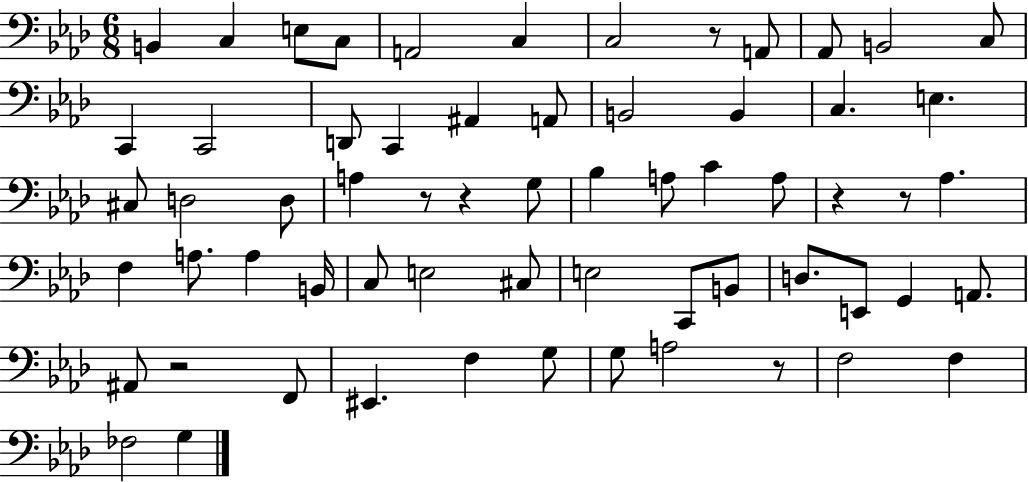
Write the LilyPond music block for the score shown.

{
  \clef bass
  \numericTimeSignature
  \time 6/8
  \key aes \major
  b,4 c4 e8 c8 | a,2 c4 | c2 r8 a,8 | aes,8 b,2 c8 | \break c,4 c,2 | d,8 c,4 ais,4 a,8 | b,2 b,4 | c4. e4. | \break cis8 d2 d8 | a4 r8 r4 g8 | bes4 a8 c'4 a8 | r4 r8 aes4. | \break f4 a8. a4 b,16 | c8 e2 cis8 | e2 c,8 b,8 | d8. e,8 g,4 a,8. | \break ais,8 r2 f,8 | eis,4. f4 g8 | g8 a2 r8 | f2 f4 | \break fes2 g4 | \bar "|."
}